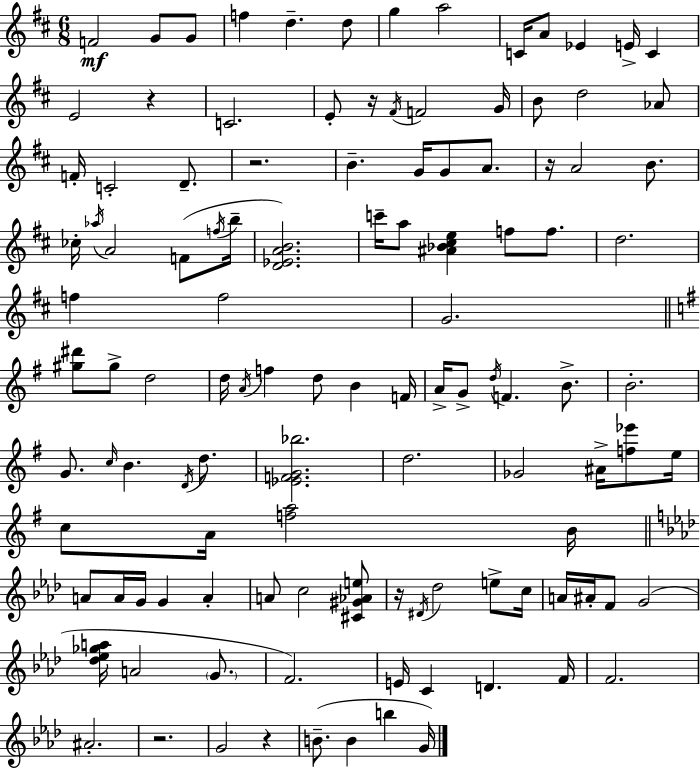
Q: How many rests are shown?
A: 7